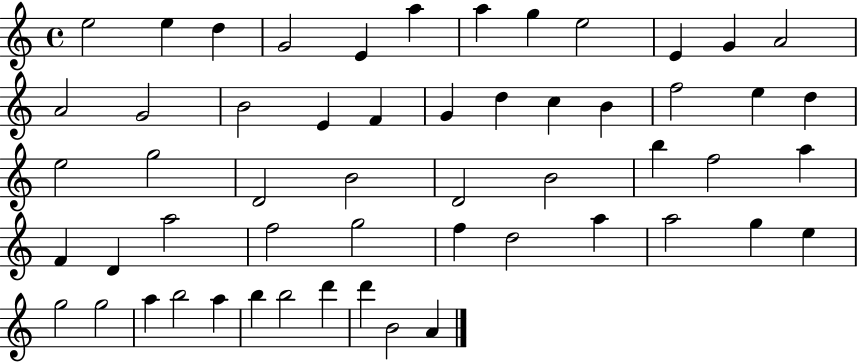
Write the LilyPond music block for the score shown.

{
  \clef treble
  \time 4/4
  \defaultTimeSignature
  \key c \major
  e''2 e''4 d''4 | g'2 e'4 a''4 | a''4 g''4 e''2 | e'4 g'4 a'2 | \break a'2 g'2 | b'2 e'4 f'4 | g'4 d''4 c''4 b'4 | f''2 e''4 d''4 | \break e''2 g''2 | d'2 b'2 | d'2 b'2 | b''4 f''2 a''4 | \break f'4 d'4 a''2 | f''2 g''2 | f''4 d''2 a''4 | a''2 g''4 e''4 | \break g''2 g''2 | a''4 b''2 a''4 | b''4 b''2 d'''4 | d'''4 b'2 a'4 | \break \bar "|."
}